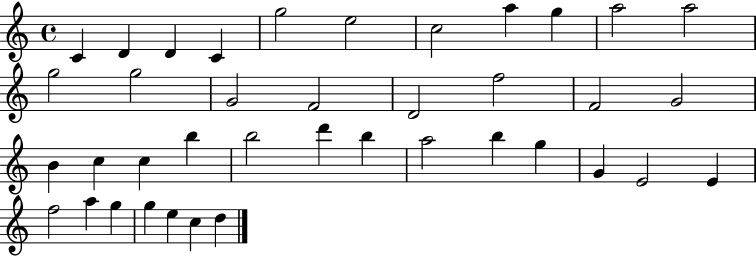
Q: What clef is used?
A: treble